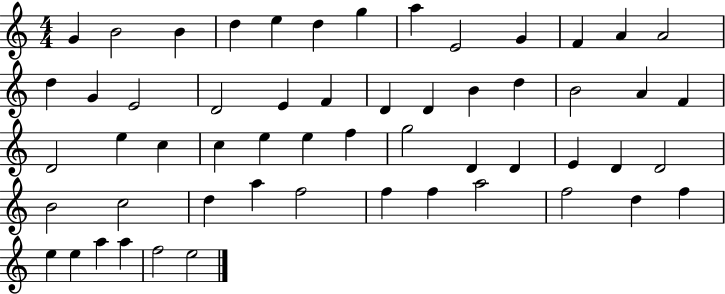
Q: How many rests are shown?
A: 0